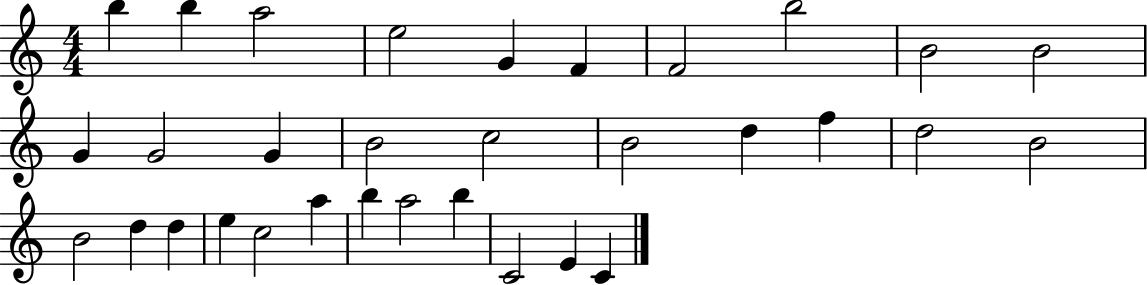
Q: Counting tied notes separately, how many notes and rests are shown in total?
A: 32